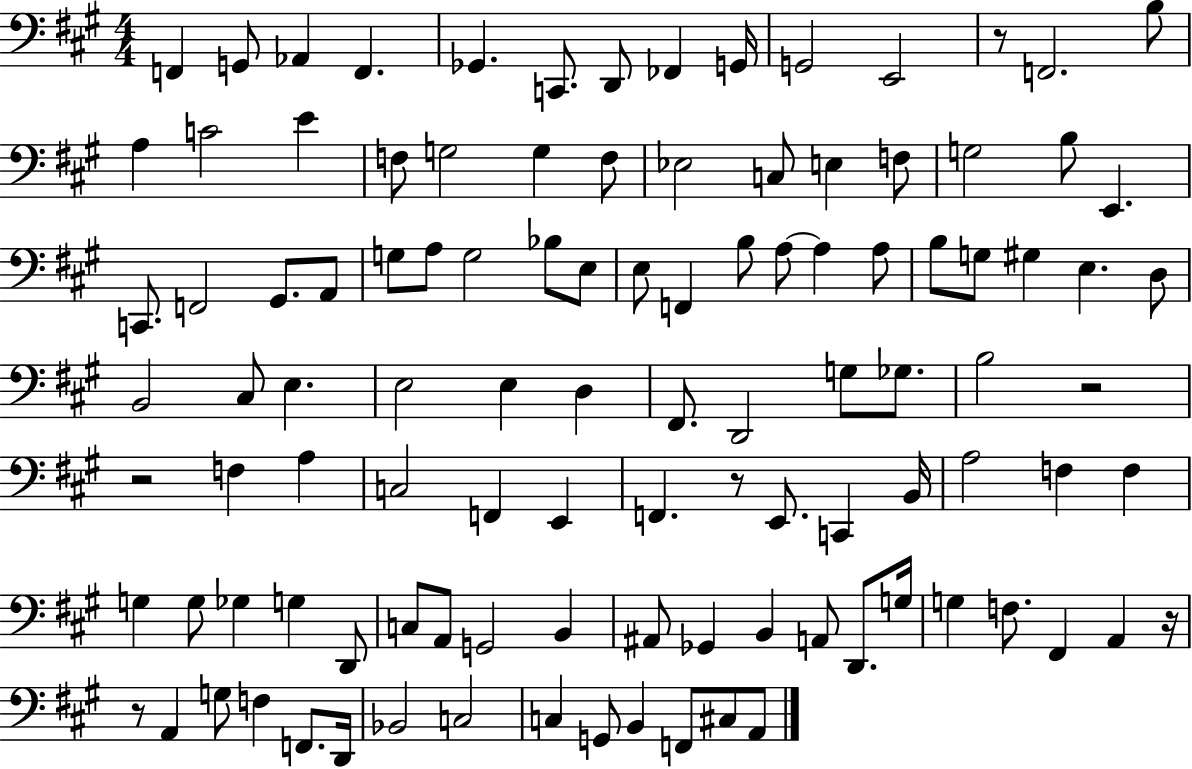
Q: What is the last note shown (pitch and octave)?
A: A2